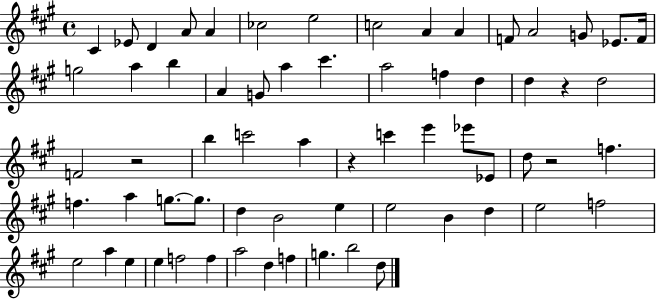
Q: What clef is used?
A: treble